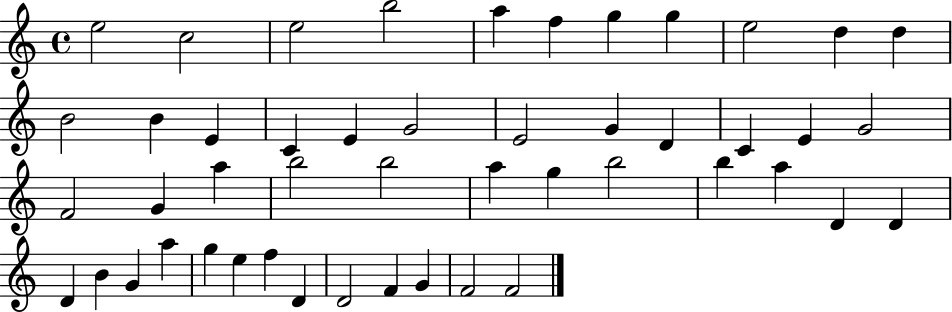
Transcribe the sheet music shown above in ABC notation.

X:1
T:
M:C
L:1/8
K:C
e4 c4 | e4 b4 | a2 f2 g2 g2 | e4 d2 d2 |
B4 B2 E2 | C2 E2 G4 | E4 G2 D2 | C2 E2 G4 |
F4 G2 a2 | b4 b4 | a2 g2 b4 | b2 a2 D2 D2 |
D2 B2 G2 a2 | g2 e2 f2 D2 | D4 F2 G2 | F4 F4 |]